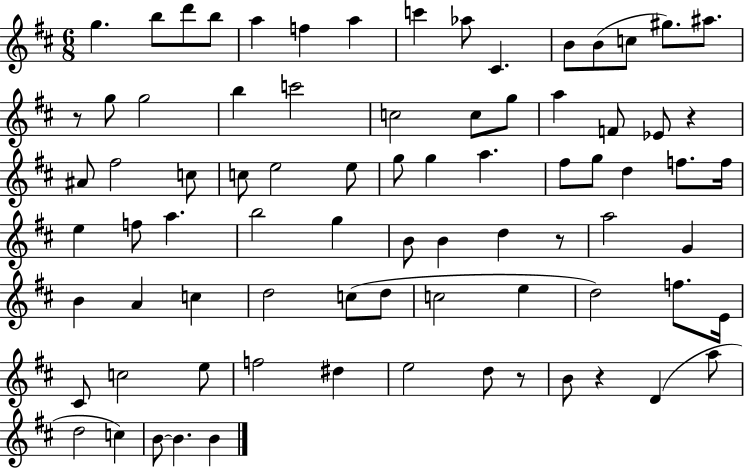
X:1
T:
M:6/8
L:1/8
K:D
g3 b d' b | a2 =f2 a2 | =c'2 _a ^C3 | B (B =c ^g3/2) ^a3/2 |
z g g4 | b2 =c'4 | =c4 =c g | a2 =F _E z2 |
^A f4 =c | =c e4 e | g g2 a3 | f g d2 =f3/2 =f/2 |
e2 =f a3 | b4 g2 | B B2 d2 z | a4 G2 |
B2 A2 =c2 | d4 (=c d | =c4 e2 | d4) =f3/2 E/2 |
C =c4 e | =f4 ^d2 | e4 d z | B z2 (D2 a |
d4 =c2) | B- B3 B2 |]